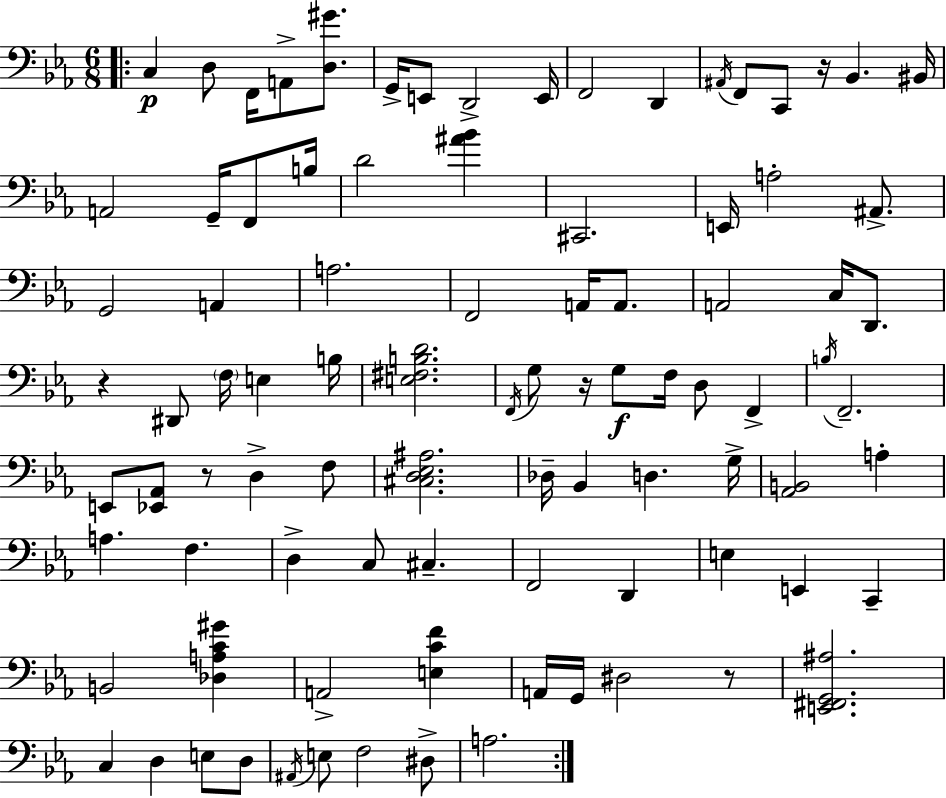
{
  \clef bass
  \numericTimeSignature
  \time 6/8
  \key ees \major
  \repeat volta 2 { \bar ".|:" c4\p d8 f,16 a,8-> <d gis'>8. | g,16-> e,8 d,2-> e,16 | f,2 d,4 | \acciaccatura { ais,16 } f,8 c,8 r16 bes,4. bis,16 | \break a,2 g,16-- f,8 b16 | d'2 <ais' bes'>4 | cis,2. | e,16 a2-. ais,8.-> | \break g,2 a,4 | a2. | f,2 a,16 a,8. | a,2 c16 d,8. | \break r4 dis,8 \parenthesize f16 e4 b16 | <e fis b d'>2. | \acciaccatura { f,16 } g8 r16 g8\f f16 d8 f,4-> | \acciaccatura { b16 } f,2.-- | \break e,8 <ees, aes,>8 r8 d4-> f8 | <cis d ees ais>2. | des16-- bes,4 d4. g16-> | <aes, b,>2 a4-. | \break a4. f4. | d4-> c8 cis4.-- | f,2 d,4 | e4 e,4 c,4-- | \break b,2 <des a c' gis'>4 | a,2-> <e c' f'>4 | a,16 g,16 dis2 r8 | <e, fis, g, ais>2. | \break c4 d4 e8 d8 | \acciaccatura { ais,16 } e8 f2 dis8-> | a2. | }
}